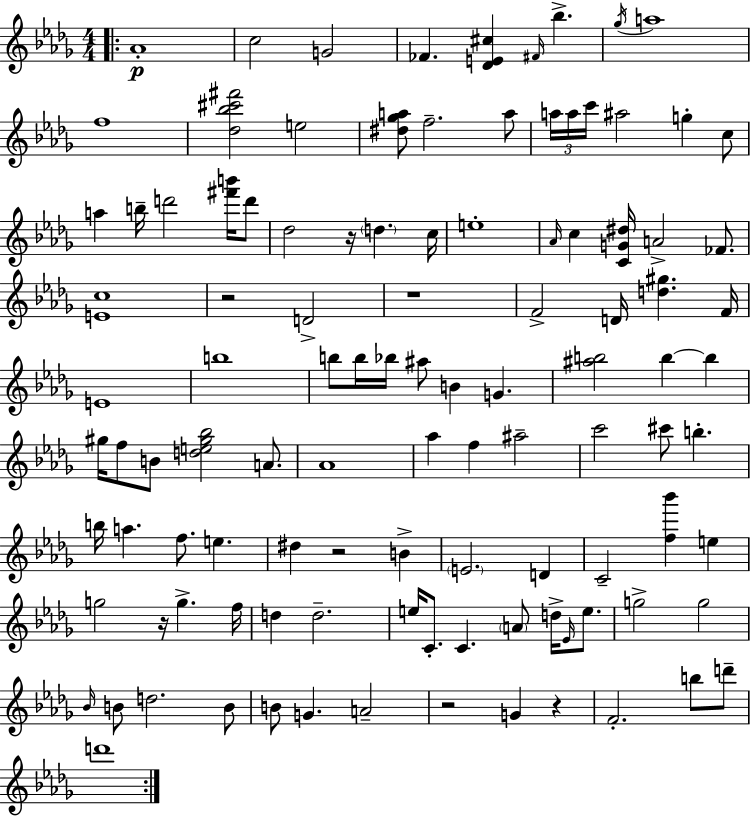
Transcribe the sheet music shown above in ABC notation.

X:1
T:
M:4/4
L:1/8
K:Bbm
|: !p!.A8 | c4 =G4 | _F3 [D=E^c]2 {^F/2} !accent!b3 | {/g/2} =a8 |
f8 | [db^c'^f']4 =e4 | [^dg=a] !tenuto!f6 =a | (3=a/2 =a/2 c'/2 ^a4 .=g2 c |
=a2 !tenuto!=b/2 =d'4 [^f'=b']/2 =d' | d4 z/2 =d3 c/2 | .=e8 | {A/2} c2 [C=G^d]/2 !accent!=A4 _F3/2 |
[=Ec]8 | z4 !accent!=D4 | z8 | !accent!F4 =D/2 [=d^g]3 F/2 |
=E8 | =b8 | =b =b/2 _b/2 ^a =B2 =G3 | [^a=b]4 =b2- =b2 |
^g/2 f =B [=d=e^g_b]4 =A3/2 | A8 | a2 f2 !tenuto!^a4 | c'4 ^c' .=b3 |
=b/2 =a3 f3/2 =e3 | ^d2 z4 !accent!=B2 | =E6 =D2 | !tenuto!C4 [fb']2 =e2 |
=g4 z/2 !accent!=g3 f/2 | =d2 !tenuto!=d6 | =e/2 .C3/2 C3 =A !accent!=d/2 {_E/2} =e3/2 | !accent!=g4 =g4 |
{B/2} =B =d6 =B | =B =G3 !tenuto!=A4 | z4 =G2 z2 | .F6 =b !tenuto!=d' |
=d'8 :|